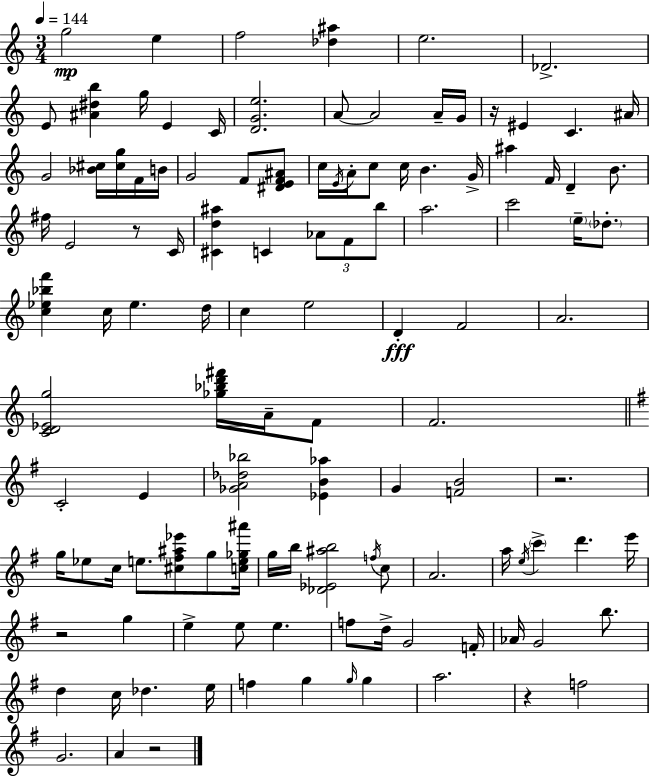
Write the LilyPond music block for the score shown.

{
  \clef treble
  \numericTimeSignature
  \time 3/4
  \key c \major
  \tempo 4 = 144
  g''2\mp e''4 | f''2 <des'' ais''>4 | e''2. | des'2.-> | \break e'8 <ais' dis'' b''>4 g''16 e'4 c'16 | <d' g' e''>2. | a'8~ a'2 a'16-- g'16 | r16 eis'4 c'4. ais'16 | \break g'2 <bes' cis''>16 <cis'' g''>16 f'16 b'16 | g'2 f'8 <dis' e' f' ais'>8 | c''16 \acciaccatura { e'16 } a'16-. c''8 c''16 b'4. g'16-> | ais''4 f'16 d'4-- b'8. | \break fis''16 e'2 r8 c'16 | <cis' d'' ais''>4 c'4 \tuplet 3/2 { aes'8 f'8 b''8 } | a''2. | c'''2 \parenthesize e''16-- \parenthesize des''8.-. | \break <c'' ees'' bes'' f'''>4 c''16 ees''4. d''16 | c''4 e''2 | d'4-.\fff f'2 | a'2. | \break <c' d' ees' g''>2 <ges'' bes'' d''' fis'''>16 a'16-- f'8 | f'2. | \bar "||" \break \key g \major c'2-. e'4 | <ges' a' des'' bes''>2 <ees' b' aes''>4 | g'4 <f' b'>2 | r2. | \break g''16 ees''8 c''16 e''8. <cis'' fis'' ais'' ees'''>8 g''8 <c'' e'' ges'' ais'''>16 | g''16 b''16 <des' ees' ais'' b''>2 \acciaccatura { f''16 } c''8 | a'2. | a''16 \acciaccatura { e''16 } \parenthesize c'''4-> d'''4. e'''16 | \break r2 g''4 | e''4-> e''8 e''4. | f''8 d''16-> g'2 f'16-. | aes'16 g'2 b''8. | \break d''4 c''16 des''4. e''16 | f''4 g''4 \grace { g''16 } g''4 | a''2. | r4 f''2 | \break g'2. | a'4 r2 | \bar "|."
}